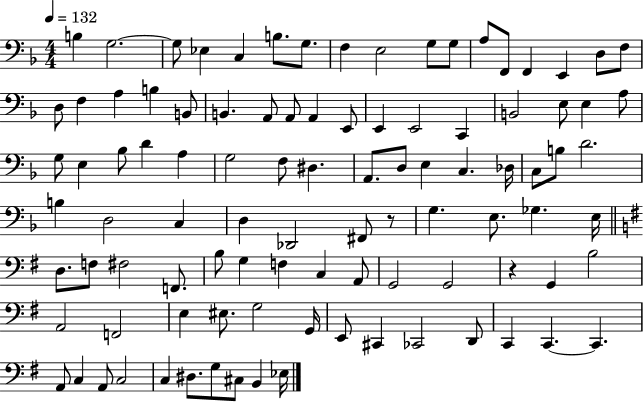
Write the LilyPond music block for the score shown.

{
  \clef bass
  \numericTimeSignature
  \time 4/4
  \key f \major
  \tempo 4 = 132
  b4 g2.~ | g8 ees4 c4 b8. g8. | f4 e2 g8 g8 | a8 f,8 f,4 e,4 d8 f8 | \break d8 f4 a4 b4 b,8 | b,4. a,8 a,8 a,4 e,8 | e,4 e,2 c,4 | b,2 e8 e4 a8 | \break g8 e4 bes8 d'4 a4 | g2 f8 dis4. | a,8. d8 e4 c4. des16 | c8 b8 d'2. | \break b4 d2 c4 | d4 des,2 fis,8 r8 | g4. e8. ges4. e16 | \bar "||" \break \key g \major d8. f8 fis2 f,8. | b8 g4 f4 c4 a,8 | g,2 g,2 | r4 g,4 b2 | \break a,2 f,2 | e4 eis8. g2 g,16 | e,8 cis,4 ces,2 d,8 | c,4 c,4.~ c,4. | \break a,8 c4 a,8 c2 | c4 dis8. g8 cis8 b,4 ees16 | \bar "|."
}